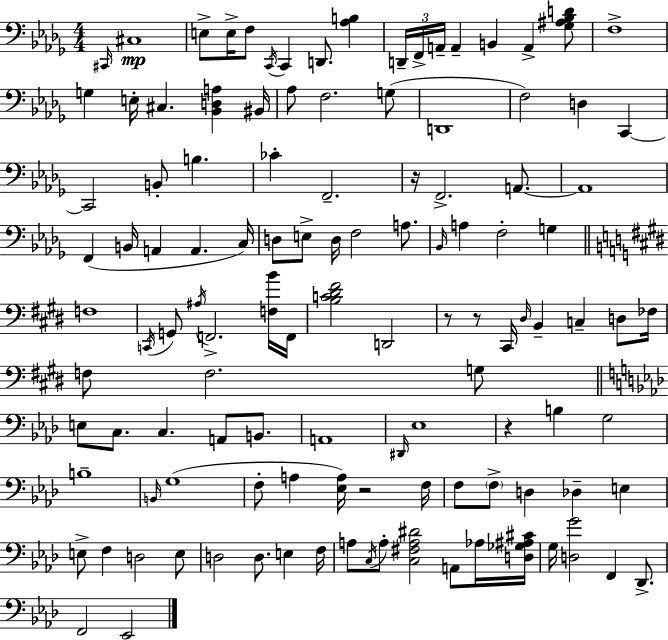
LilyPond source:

{
  \clef bass
  \numericTimeSignature
  \time 4/4
  \key bes \minor
  \grace { cis,16 }\mp cis1 | e8-> e16-> f8 \acciaccatura { c,16 } c,4 d,8. <aes b>4 | \tuplet 3/2 { d,16-- f,16-> a,16-- } a,4-- b,4 a,4-> <ges ais bes d'>8 | f1-> | \break g4 e16-. cis4. <bes, d a>4 bis,16 | aes8 f2. g8( | d,1 | f2) d4 c,4~ | \break c,2 b,8-. b4. | ces'4-. f,2.-- | r16 f,2.-> a,8.~ | a,1 | \break f,4( b,16 a,4 a,4. c16) | d8 e8-> d16 f2 a8. | \grace { bes,16 } a4 f2-. g4 | \bar "||" \break \key e \major f1 | \acciaccatura { c,16 } g,8 \acciaccatura { ais16 } f,2.-> <f b'>16 f,16 | <b c' dis' fis'>2 d,2 | r8 r8 cis,16 \grace { dis16 } b,4-- c4-- d8 fes16 | \break f8 f2. g8 | \bar "||" \break \key f \minor e8 c8. c4. a,8 b,8. | a,1 | \grace { dis,16 } ees1 | r4 b4 g2 | \break b1-- | \grace { b,16 } g1( | f8-. a4 <ees a>16) r2 f16 | f8 \parenthesize f8-> d4 des4-- e4 | \break e8-> f4 d2 e8 | d2 d8. e4 f16 | a8 \acciaccatura { c16 } a8-. <c fis a dis'>2 a,8 aes16 <d ges ais cis'>16 | g16 <d g'>2 f,4 des,8.-> | \break f,2 ees,2 | \bar "|."
}